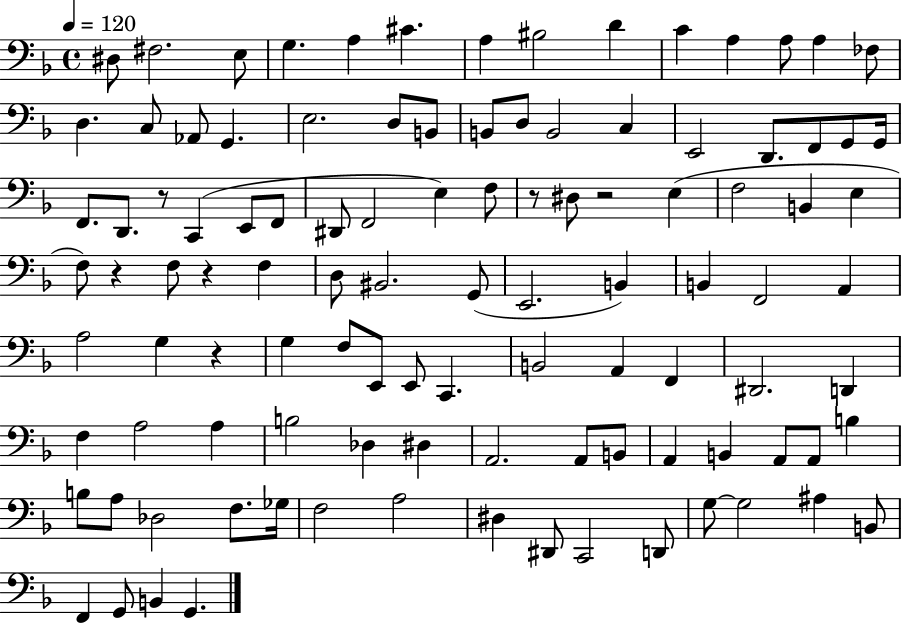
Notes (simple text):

D#3/e F#3/h. E3/e G3/q. A3/q C#4/q. A3/q B#3/h D4/q C4/q A3/q A3/e A3/q Fb3/e D3/q. C3/e Ab2/e G2/q. E3/h. D3/e B2/e B2/e D3/e B2/h C3/q E2/h D2/e. F2/e G2/e G2/s F2/e. D2/e. R/e C2/q E2/e F2/e D#2/e F2/h E3/q F3/e R/e D#3/e R/h E3/q F3/h B2/q E3/q F3/e R/q F3/e R/q F3/q D3/e B#2/h. G2/e E2/h. B2/q B2/q F2/h A2/q A3/h G3/q R/q G3/q F3/e E2/e E2/e C2/q. B2/h A2/q F2/q D#2/h. D2/q F3/q A3/h A3/q B3/h Db3/q D#3/q A2/h. A2/e B2/e A2/q B2/q A2/e A2/e B3/q B3/e A3/e Db3/h F3/e. Gb3/s F3/h A3/h D#3/q D#2/e C2/h D2/e G3/e G3/h A#3/q B2/e F2/q G2/e B2/q G2/q.